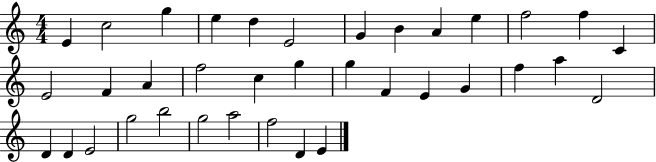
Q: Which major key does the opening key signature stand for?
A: C major